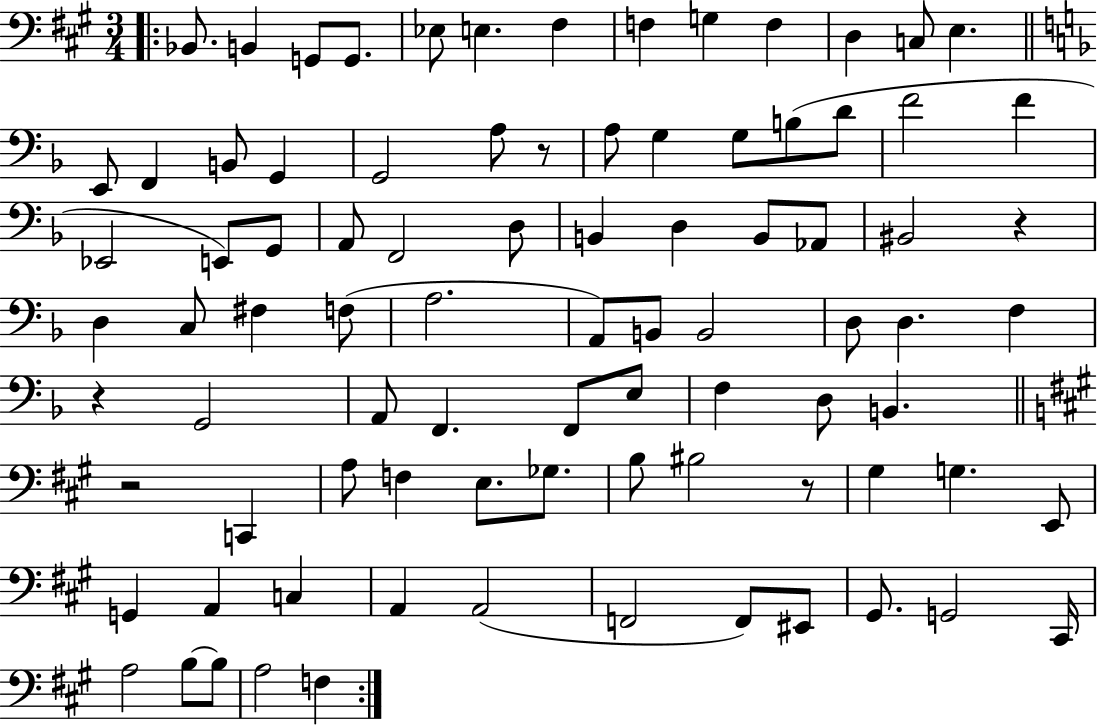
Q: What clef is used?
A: bass